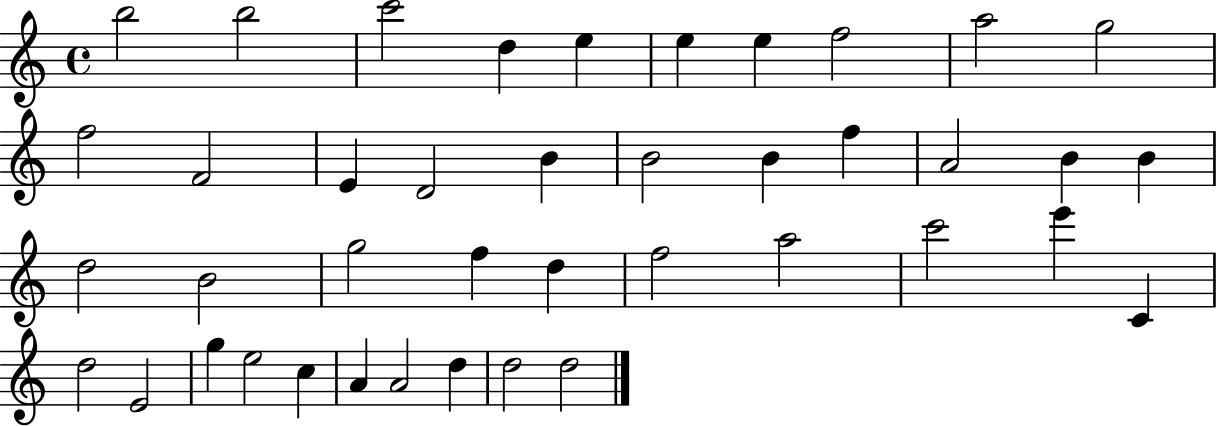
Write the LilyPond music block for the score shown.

{
  \clef treble
  \time 4/4
  \defaultTimeSignature
  \key c \major
  b''2 b''2 | c'''2 d''4 e''4 | e''4 e''4 f''2 | a''2 g''2 | \break f''2 f'2 | e'4 d'2 b'4 | b'2 b'4 f''4 | a'2 b'4 b'4 | \break d''2 b'2 | g''2 f''4 d''4 | f''2 a''2 | c'''2 e'''4 c'4 | \break d''2 e'2 | g''4 e''2 c''4 | a'4 a'2 d''4 | d''2 d''2 | \break \bar "|."
}